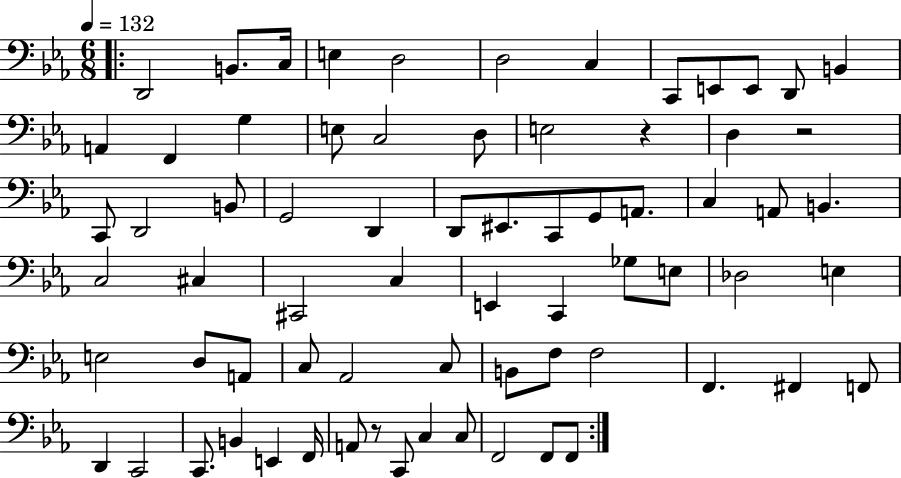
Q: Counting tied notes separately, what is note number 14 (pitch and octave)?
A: F2